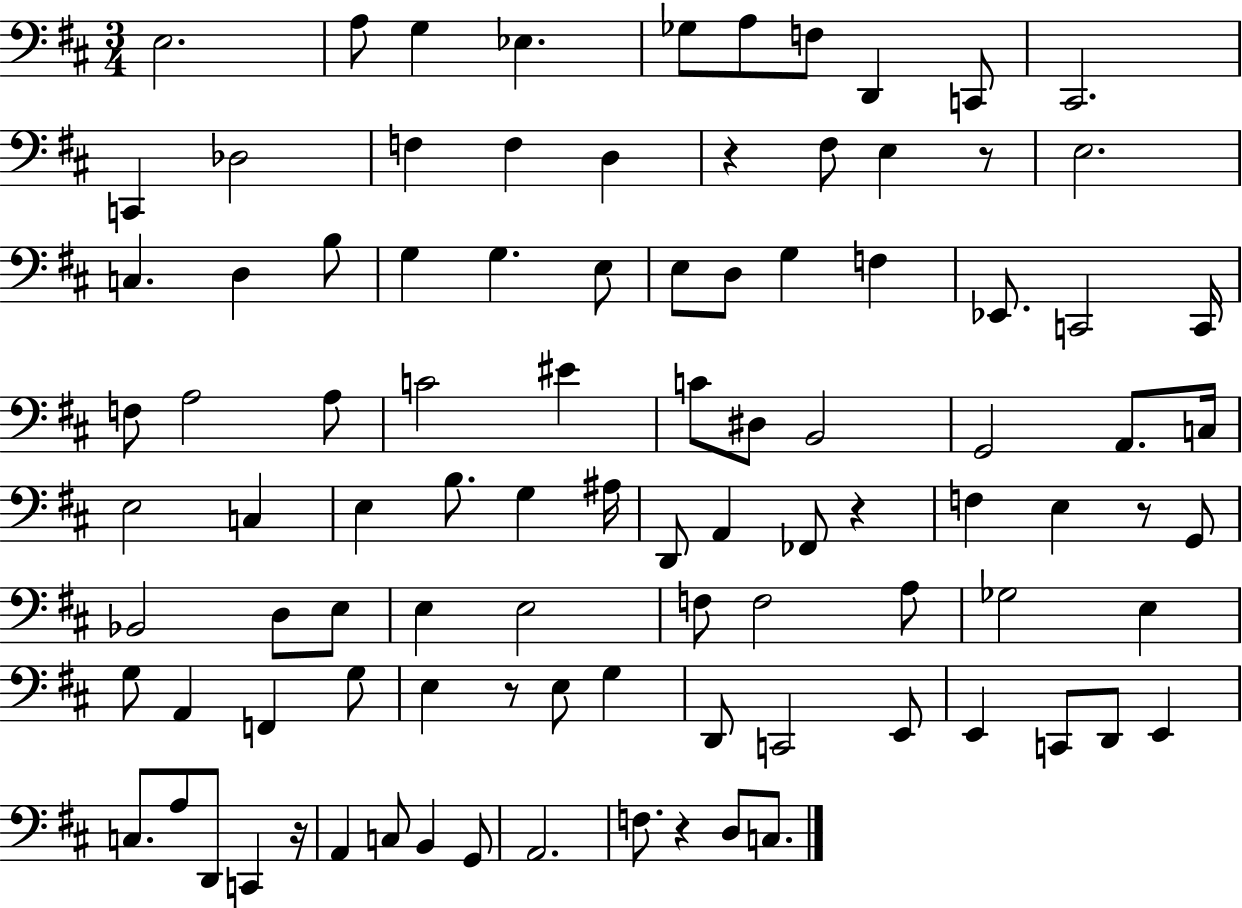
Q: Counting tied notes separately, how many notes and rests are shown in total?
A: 97